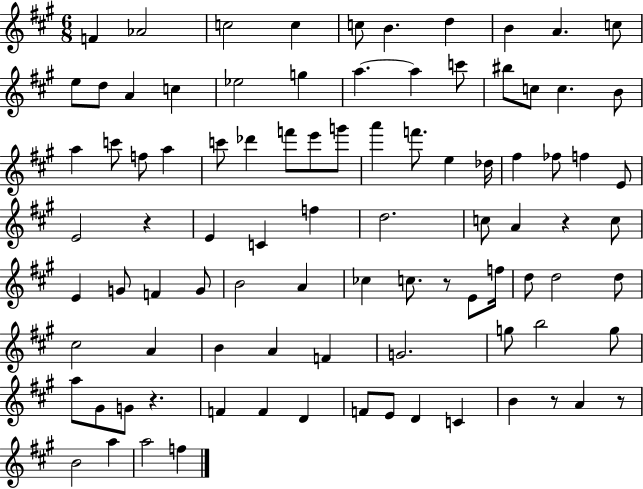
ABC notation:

X:1
T:
M:6/8
L:1/8
K:A
=F2 _A4 | =c4 =c2 | =c B3 d2 | B2 A3 =c |
e d A2 =c2 | _e4 =g2 | a3- a2 =c' | ^b =c =c3 =B |
a2 =c' =f a2 | =c' _d'2 =f' e' =g' | a'2 =f'3/2 e2 _d/2 | f2 _f =f2 E |
E4 z2 | E2 =C2 =f2 | d6 | =c A2 z2 =c |
E2 =G =F2 =G | B4 A2 | _c2 =c3/2 z E =f/2 | d d4 d |
c4 A2 | B2 A2 =F2 | =G6 | =g b4 =g |
a G =G z3 | =F2 =F2 D2 | =F E D2 =C2 | B2 z A2 z |
B4 a2 | a4 =f2 |]